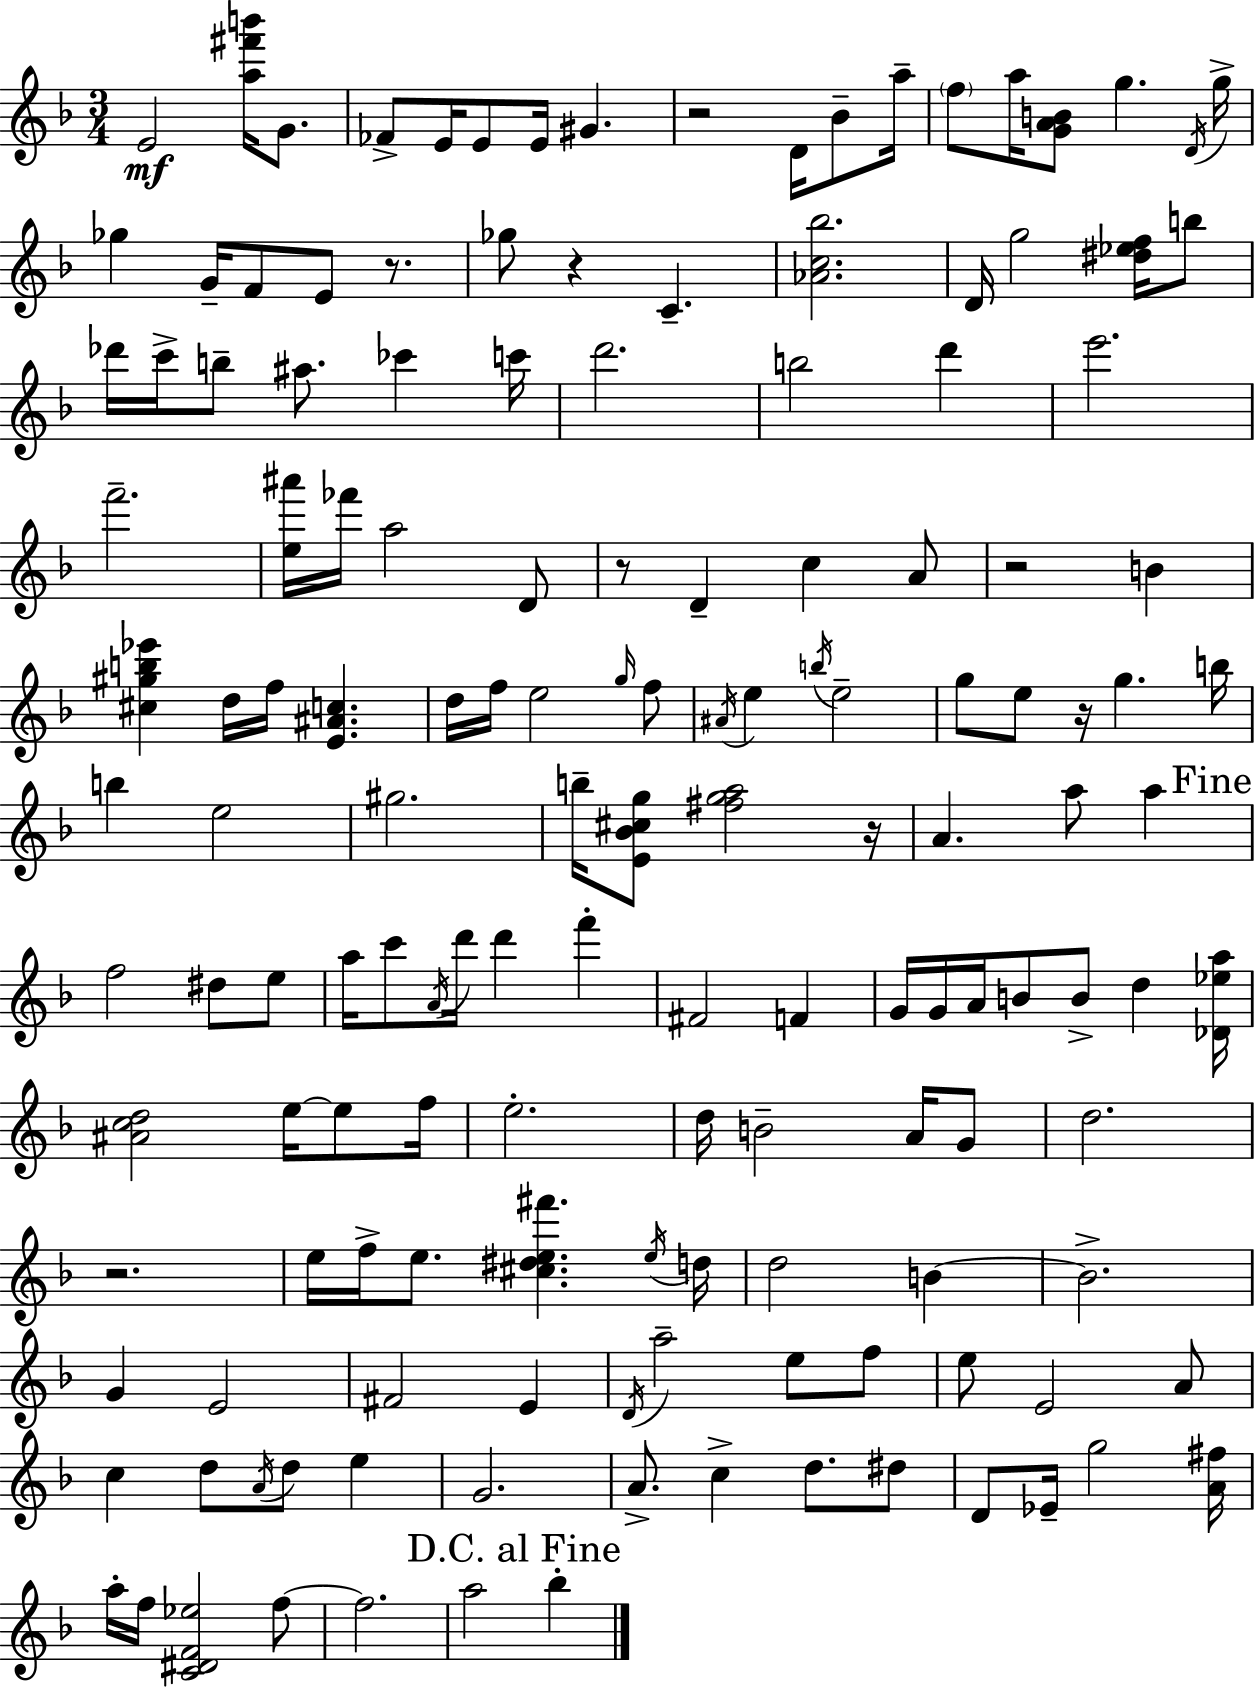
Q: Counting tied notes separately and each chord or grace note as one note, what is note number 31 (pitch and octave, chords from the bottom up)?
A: B5